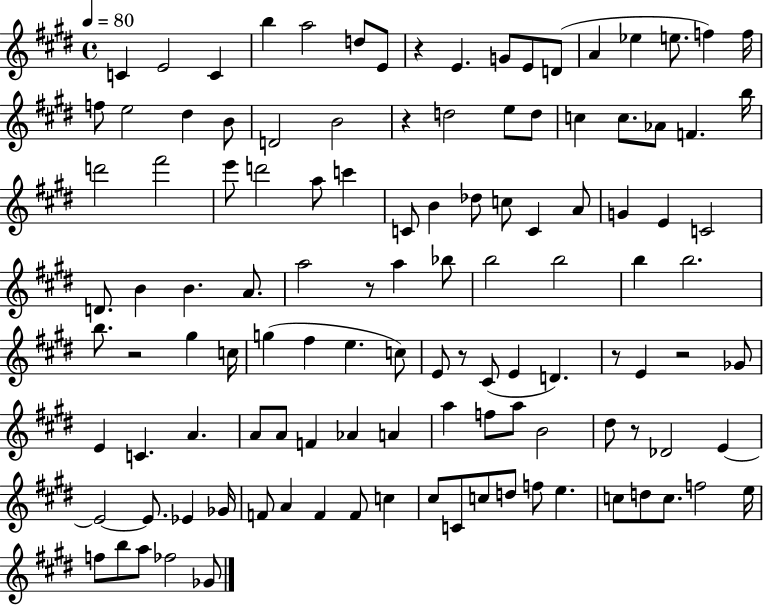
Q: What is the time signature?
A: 4/4